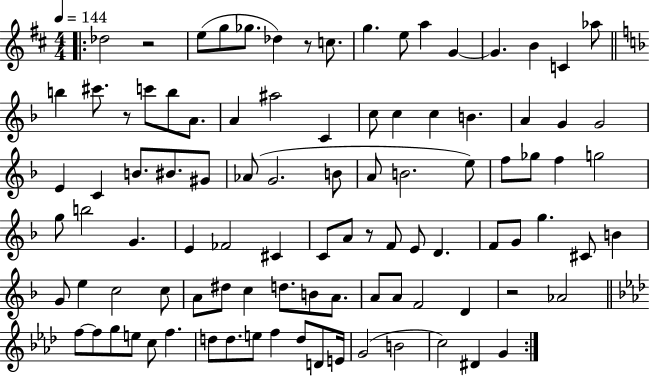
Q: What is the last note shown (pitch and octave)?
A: G4